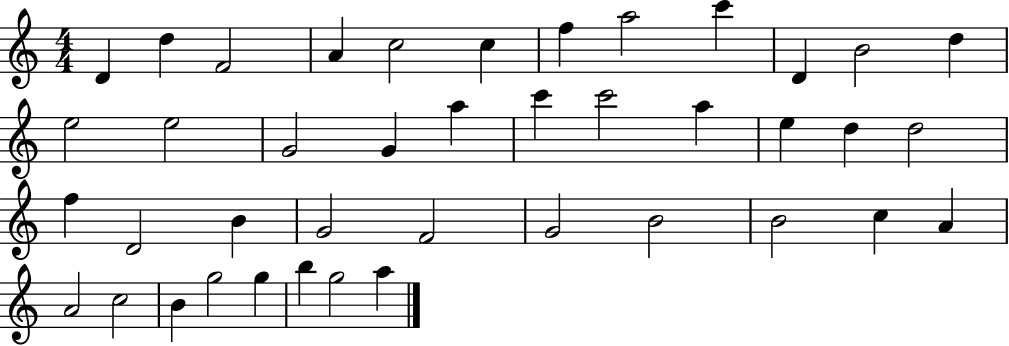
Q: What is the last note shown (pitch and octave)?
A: A5